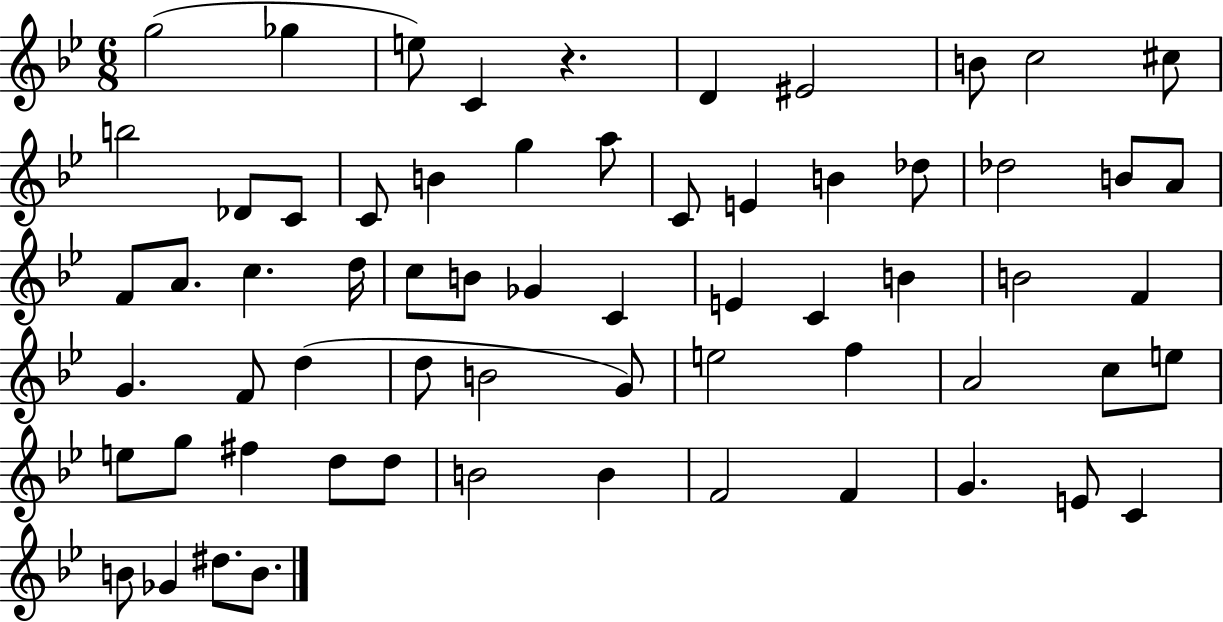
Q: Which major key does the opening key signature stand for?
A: Bb major